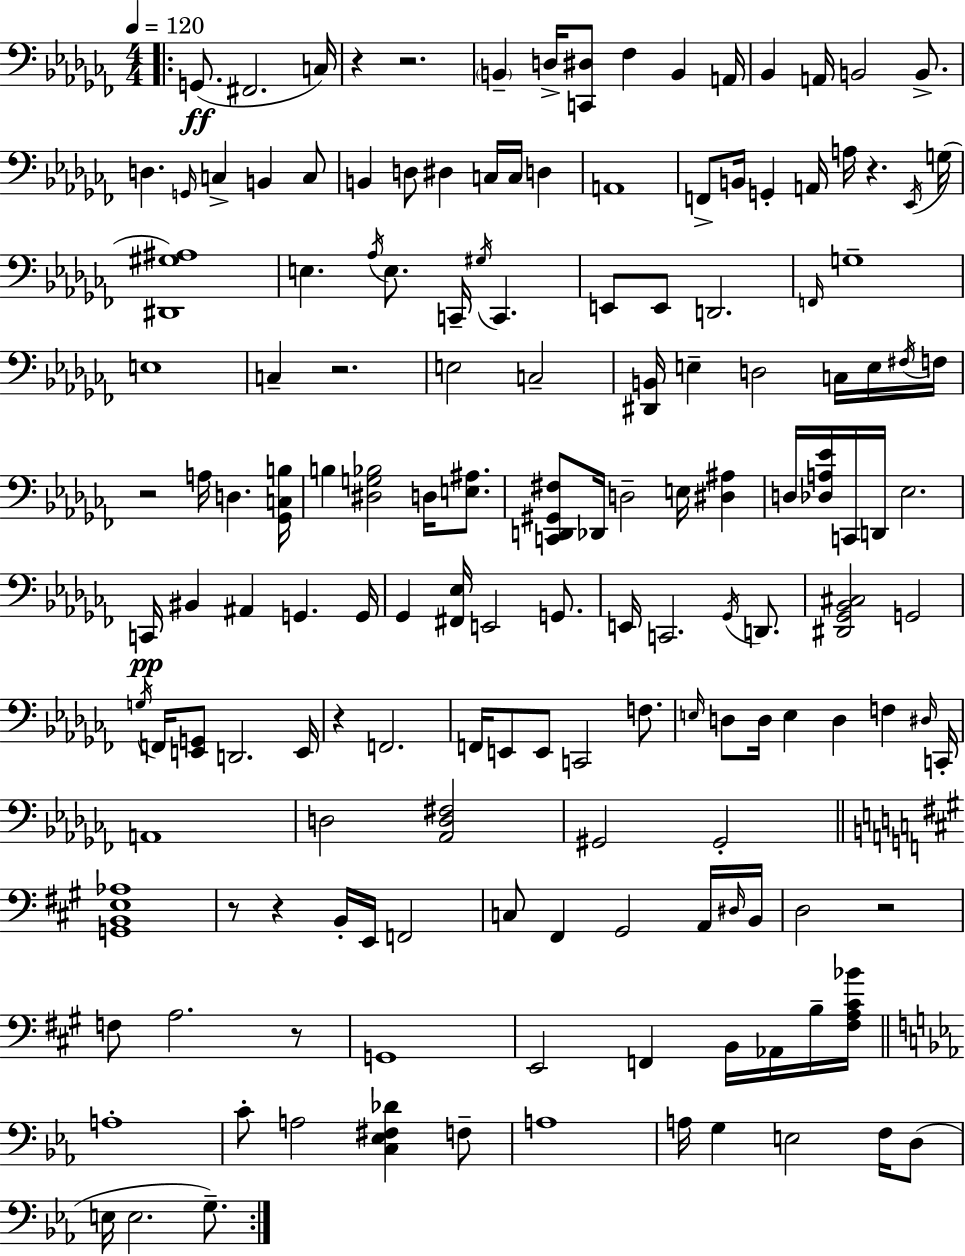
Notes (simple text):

G2/e. F#2/h. C3/s R/q R/h. B2/q D3/s [C2,D#3]/e Fb3/q B2/q A2/s Bb2/q A2/s B2/h B2/e. D3/q. {G2/s} C3/q B2/q C3/e B2/q D3/e D#3/q C3/s C3/s D3/q A2/w F2/e B2/s G2/q A2/s A3/s R/q. {Eb2/s} G3/s [D#2,G#3,A#3]/w E3/q. {Ab3/s} E3/e. C2/s {G#3/s} C2/q. E2/e E2/e D2/h. {F2/s} G3/w E3/w C3/q R/h. E3/h C3/h [D#2,B2]/s E3/q D3/h C3/s E3/s {F#3/s} F3/s R/h A3/s D3/q. [Gb2,C3,B3]/s B3/q [D#3,G3,Bb3]/h D3/s [E3,A#3]/e. [C2,D2,G#2,F#3]/e Db2/s D3/h E3/s [D#3,A#3]/q D3/s [Db3,A3,Eb4]/s C2/s D2/s Eb3/h. C2/s B#2/q A#2/q G2/q. G2/s Gb2/q [F#2,Eb3]/s E2/h G2/e. E2/s C2/h. {Gb2/s} D2/e. [D#2,Gb2,Bb2,C#3]/h G2/h {G3/s} F2/s [E2,G2]/e D2/h. E2/s R/q F2/h. F2/s E2/e E2/e C2/h F3/e. {E3/s} D3/e D3/s E3/q D3/q F3/q {D#3/s} C2/s A2/w D3/h [Ab2,D3,F#3]/h G#2/h G#2/h [G2,B2,E3,Ab3]/w R/e R/q B2/s E2/s F2/h C3/e F#2/q G#2/h A2/s {D#3/s} B2/s D3/h R/h F3/e A3/h. R/e G2/w E2/h F2/q B2/s Ab2/s B3/s [F#3,A3,C#4,Bb4]/s A3/w C4/e A3/h [C3,Eb3,F#3,Db4]/q F3/e A3/w A3/s G3/q E3/h F3/s D3/e E3/s E3/h. G3/e.